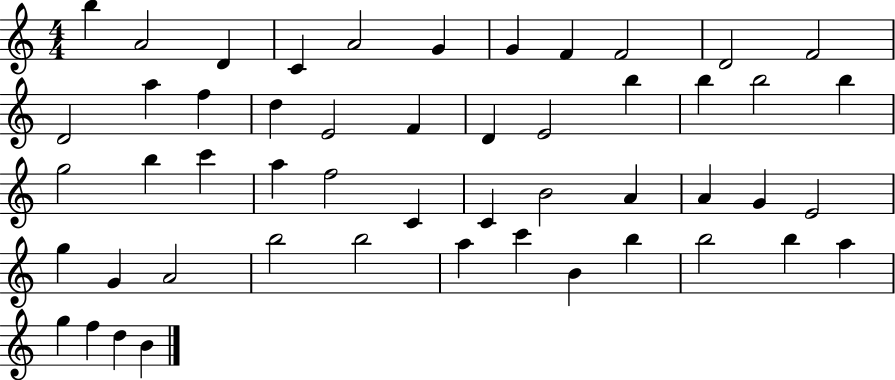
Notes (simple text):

B5/q A4/h D4/q C4/q A4/h G4/q G4/q F4/q F4/h D4/h F4/h D4/h A5/q F5/q D5/q E4/h F4/q D4/q E4/h B5/q B5/q B5/h B5/q G5/h B5/q C6/q A5/q F5/h C4/q C4/q B4/h A4/q A4/q G4/q E4/h G5/q G4/q A4/h B5/h B5/h A5/q C6/q B4/q B5/q B5/h B5/q A5/q G5/q F5/q D5/q B4/q